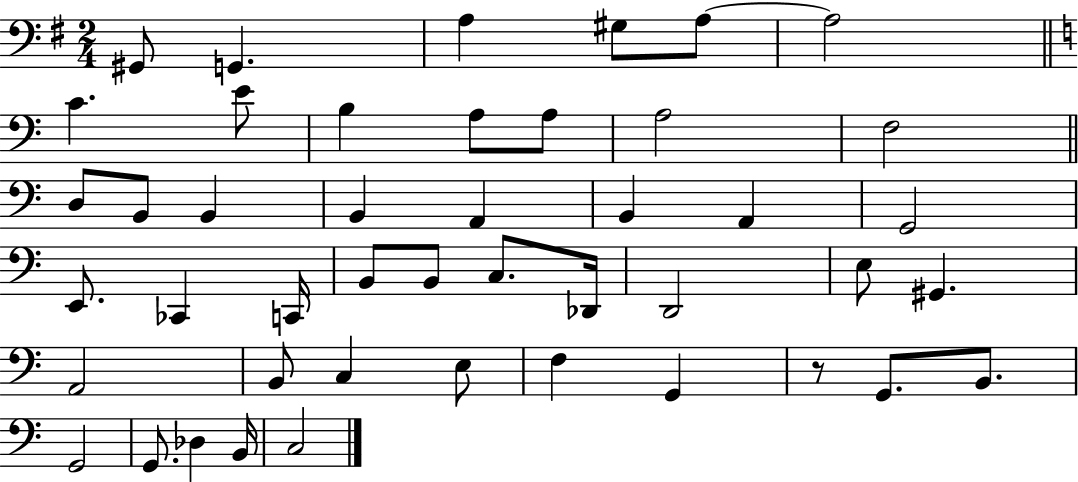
X:1
T:
M:2/4
L:1/8
K:G clef=bass
^G,, =G,,3 | A,2 ^G, A,- | A,4 ||
K:Am clef=bass
C3 E | B,2 A, A, | A,4 | F,4 ||
K:Am clef=bass
D, B,, B,,2 | B,,2 A,,2 | B,,2 A,,2 | G,,4 |
E,,3/2 _C,,2 =C,,/2 | B,, B,, C,3/2 _D,,/2 | D,,4 | E, ^G,,3 |
A,,4 | B,, C,2 E, | F,2 G,,2 | z G,,3/2 B,,3/2 |
G,,4 | G,,3/2 _D,2 B,,/2 | C,4 |]